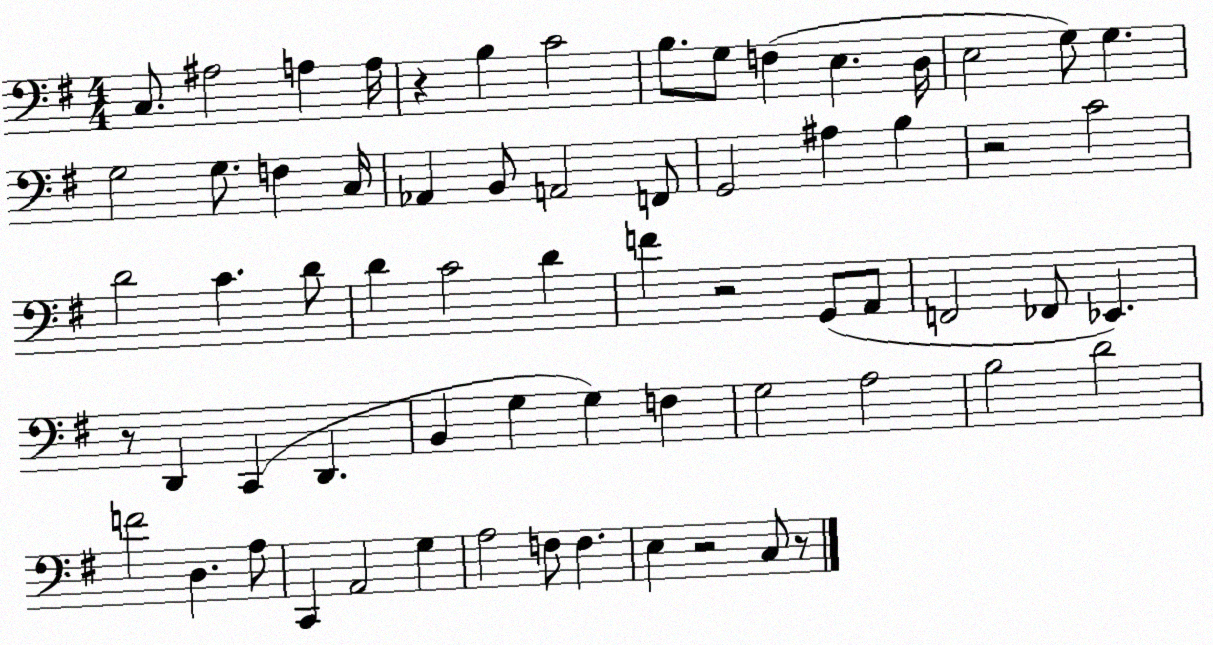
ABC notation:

X:1
T:
M:4/4
L:1/8
K:G clef=bass
C,3/2 ^A,4 =A,2 =A,/2 | z2 B,2 C4 | B,3/2 G, (=F,2 E,3 D,/2 | E,4 G,) G,3 |
G,4 G,3/2 =F,2 C,/2 | _A,,2 B,, =A,,4 =F,, | G,,4 ^A,2 B,2 | z4 C4 |
D4 C3 D | D2 C4 D2 | =F2 z4 (G,, A,, | =F,,4 _F,, _E,,3) |
z D,,2 (C,,2 D,,3 | B,,2 G,2 G,2) =F,2 | G,4 A,4 | B,4 D4 |
=F4 D,3 A, | C,,2 A,,4 G,2 | A,4 =F, =F,3 | E,2 z4 C, z |]